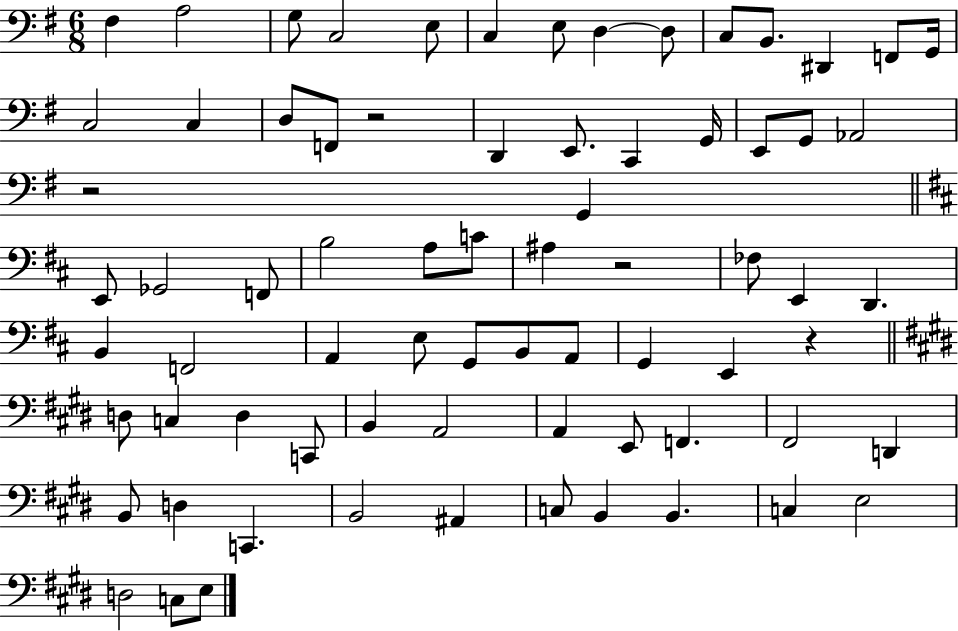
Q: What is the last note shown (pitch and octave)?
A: E3